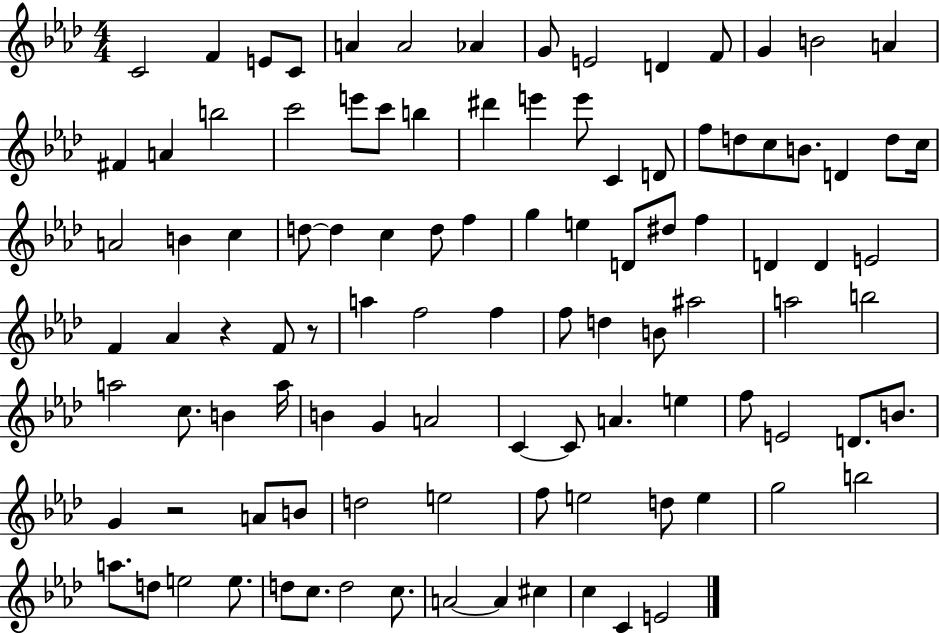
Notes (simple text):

C4/h F4/q E4/e C4/e A4/q A4/h Ab4/q G4/e E4/h D4/q F4/e G4/q B4/h A4/q F#4/q A4/q B5/h C6/h E6/e C6/e B5/q D#6/q E6/q E6/e C4/q D4/e F5/e D5/e C5/e B4/e. D4/q D5/e C5/s A4/h B4/q C5/q D5/e D5/q C5/q D5/e F5/q G5/q E5/q D4/e D#5/e F5/q D4/q D4/q E4/h F4/q Ab4/q R/q F4/e R/e A5/q F5/h F5/q F5/e D5/q B4/e A#5/h A5/h B5/h A5/h C5/e. B4/q A5/s B4/q G4/q A4/h C4/q C4/e A4/q. E5/q F5/e E4/h D4/e. B4/e. G4/q R/h A4/e B4/e D5/h E5/h F5/e E5/h D5/e E5/q G5/h B5/h A5/e. D5/e E5/h E5/e. D5/e C5/e. D5/h C5/e. A4/h A4/q C#5/q C5/q C4/q E4/h